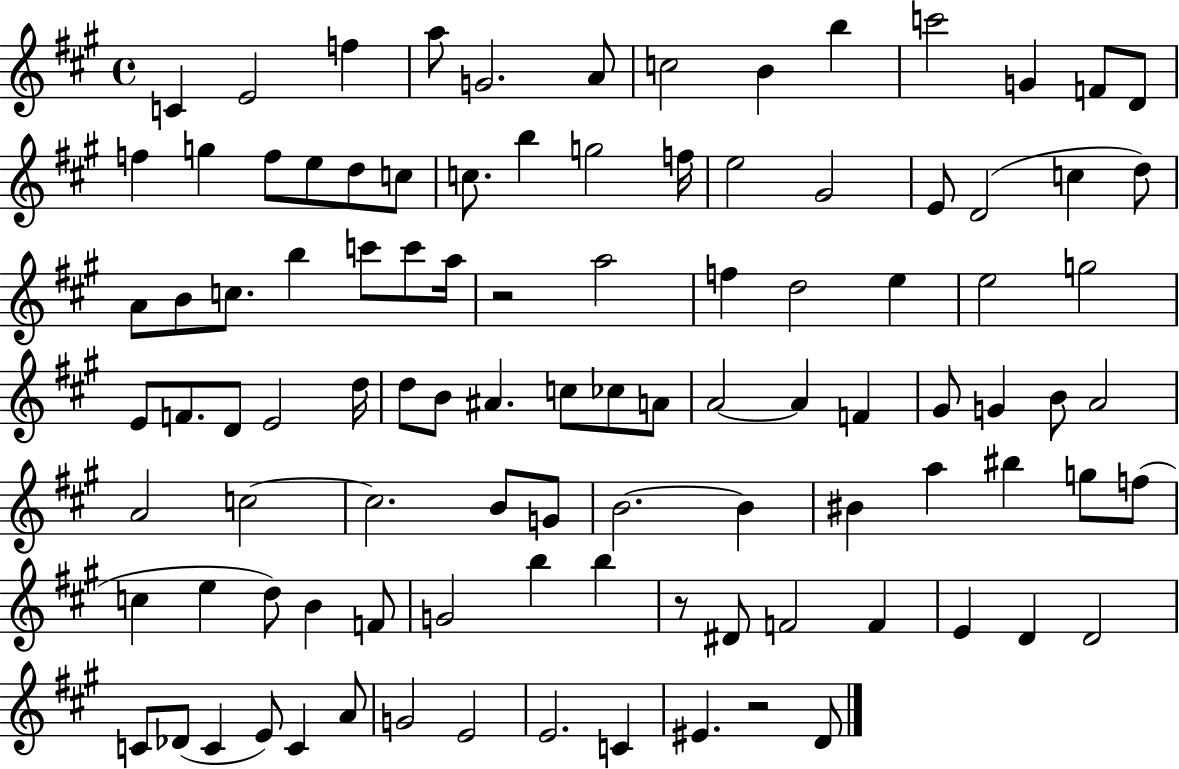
{
  \clef treble
  \time 4/4
  \defaultTimeSignature
  \key a \major
  c'4 e'2 f''4 | a''8 g'2. a'8 | c''2 b'4 b''4 | c'''2 g'4 f'8 d'8 | \break f''4 g''4 f''8 e''8 d''8 c''8 | c''8. b''4 g''2 f''16 | e''2 gis'2 | e'8 d'2( c''4 d''8) | \break a'8 b'8 c''8. b''4 c'''8 c'''8 a''16 | r2 a''2 | f''4 d''2 e''4 | e''2 g''2 | \break e'8 f'8. d'8 e'2 d''16 | d''8 b'8 ais'4. c''8 ces''8 a'8 | a'2~ a'4 f'4 | gis'8 g'4 b'8 a'2 | \break a'2 c''2~ | c''2. b'8 g'8 | b'2.~ b'4 | bis'4 a''4 bis''4 g''8 f''8( | \break c''4 e''4 d''8) b'4 f'8 | g'2 b''4 b''4 | r8 dis'8 f'2 f'4 | e'4 d'4 d'2 | \break c'8 des'8( c'4 e'8) c'4 a'8 | g'2 e'2 | e'2. c'4 | eis'4. r2 d'8 | \break \bar "|."
}